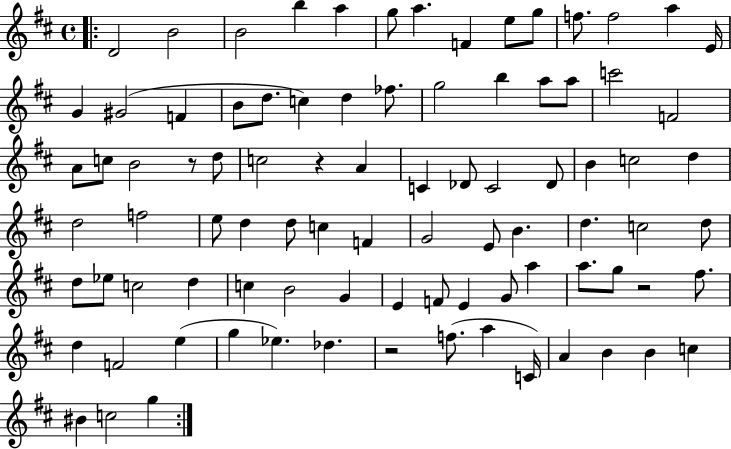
D4/h B4/h B4/h B5/q A5/q G5/e A5/q. F4/q E5/e G5/e F5/e. F5/h A5/q E4/s G4/q G#4/h F4/q B4/e D5/e. C5/q D5/q Fb5/e. G5/h B5/q A5/e A5/e C6/h F4/h A4/e C5/e B4/h R/e D5/e C5/h R/q A4/q C4/q Db4/e C4/h Db4/e B4/q C5/h D5/q D5/h F5/h E5/e D5/q D5/e C5/q F4/q G4/h E4/e B4/q. D5/q. C5/h D5/e D5/e Eb5/e C5/h D5/q C5/q B4/h G4/q E4/q F4/e E4/q G4/e A5/q A5/e. G5/e R/h F#5/e. D5/q F4/h E5/q G5/q Eb5/q. Db5/q. R/h F5/e. A5/q C4/s A4/q B4/q B4/q C5/q B#4/q C5/h G5/q